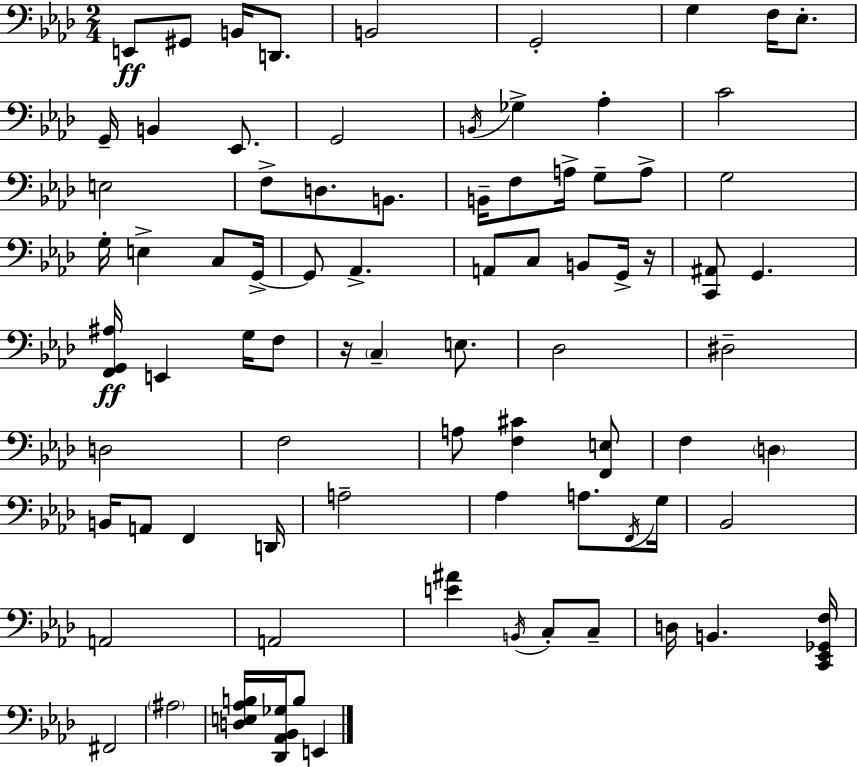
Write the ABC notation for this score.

X:1
T:
M:2/4
L:1/8
K:Ab clef=bass
!ff!=E,, ^G,, =B,,/2 =D,,3/2 | =B,,4 | .G,,4 | G,2 F,/2 .E,3/2 |
!tenuto!G,,/2 =B,,2 E,,3/2 | G,,4 | {/=B,,/2} !accent!_G,2 .A,2 | C4 |
=E,4 | !accent!F, =D,3/2 =B,,3/2 | !tenuto!=B,,/2 F, !accent!=A,/2 !tenuto!G, !accent!=A, | G,4 |
.G,/2 !accent!=E,2 C, !accent!G,,/2- | G,, !accent!A,,3 | =A,, C, =B,, !accent!G,,/2 z/2 | [C,,^A,,] G,,3 |
!ff![F,,G,,^A,]/2 =E,,2 G,/2 F, | z/2 !tenuto!C,2 =E,3/2 | D,4 | !tenuto!^D,4 |
=D,4 | F,4 | =A, [F,^C]2 [F,,=E,] | F,2 =D,2 |
=B,,/2 =A,, F,,2 =D,,/2 | !tenuto!=A,4 | A,2 =A,3/2 {/F,,/2} G,/2 | B,,4 |
=A,,4 | =A,,4 | [=E^A]2 {/=B,,/2} .C, !tenuto!C, | =D,/2 =B,,3 [C,,E,,_G,,F,]/2 |
^F,,4 | ^A,4 | [=D,=E,A,=B,]/2 [_D,,A,,_B,,_G,]/2 =B, =E,,2 |]